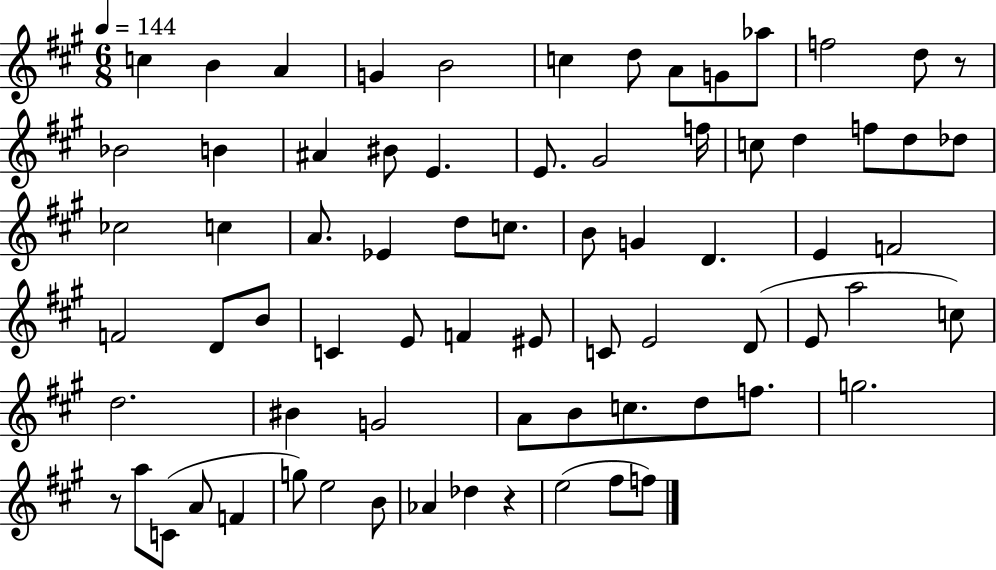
{
  \clef treble
  \numericTimeSignature
  \time 6/8
  \key a \major
  \tempo 4 = 144
  c''4 b'4 a'4 | g'4 b'2 | c''4 d''8 a'8 g'8 aes''8 | f''2 d''8 r8 | \break bes'2 b'4 | ais'4 bis'8 e'4. | e'8. gis'2 f''16 | c''8 d''4 f''8 d''8 des''8 | \break ces''2 c''4 | a'8. ees'4 d''8 c''8. | b'8 g'4 d'4. | e'4 f'2 | \break f'2 d'8 b'8 | c'4 e'8 f'4 eis'8 | c'8 e'2 d'8( | e'8 a''2 c''8) | \break d''2. | bis'4 g'2 | a'8 b'8 c''8. d''8 f''8. | g''2. | \break r8 a''8 c'8( a'8 f'4 | g''8) e''2 b'8 | aes'4 des''4 r4 | e''2( fis''8 f''8) | \break \bar "|."
}